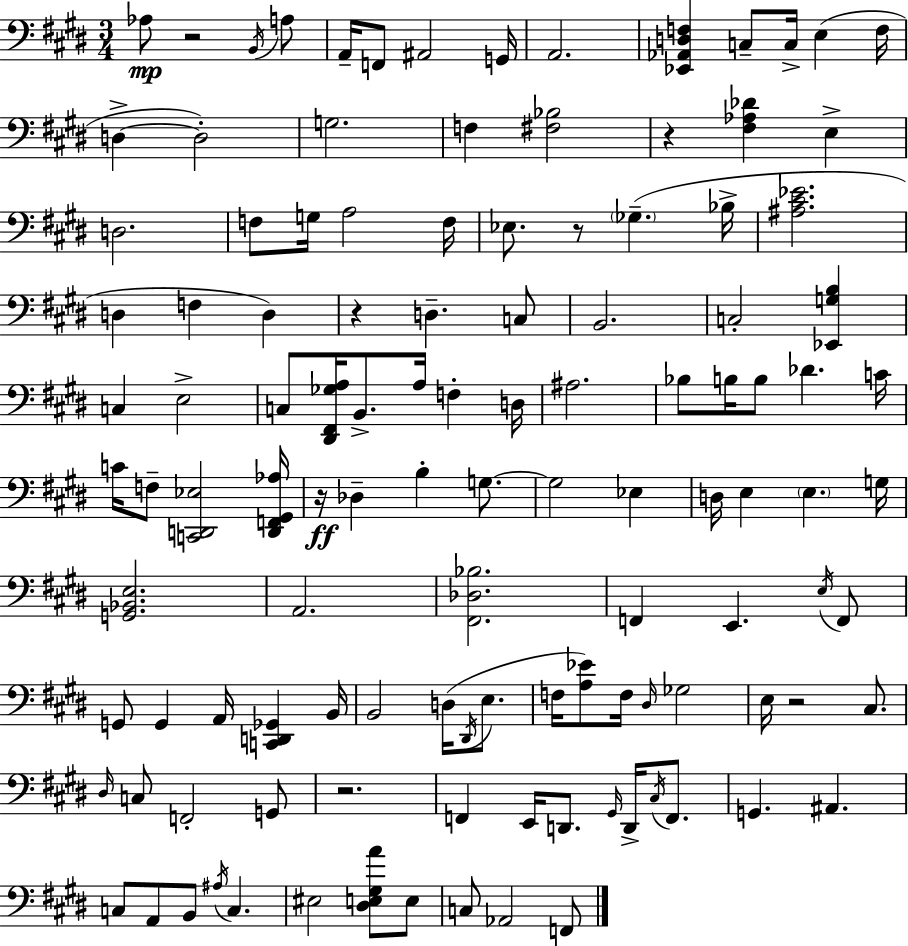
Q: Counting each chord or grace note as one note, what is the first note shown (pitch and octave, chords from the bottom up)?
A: Ab3